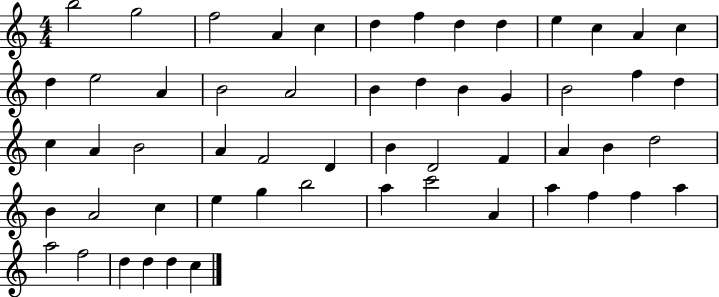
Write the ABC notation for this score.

X:1
T:
M:4/4
L:1/8
K:C
b4 g4 | f4 A2 c2 | d2 f2 d2 d2 | e2 c2 A2 c2 |
d2 e4 A2 | B4 A4 | B2 d2 B2 G2 | B4 f2 d2 |
c2 A2 B4 | A2 F4 D2 | B2 D4 F2 | A2 B2 d4 |
B2 A4 c2 | e2 g2 b4 | a2 c'4 A2 | a2 f2 f2 a2 |
a4 f4 | d2 d2 d2 c2 |]